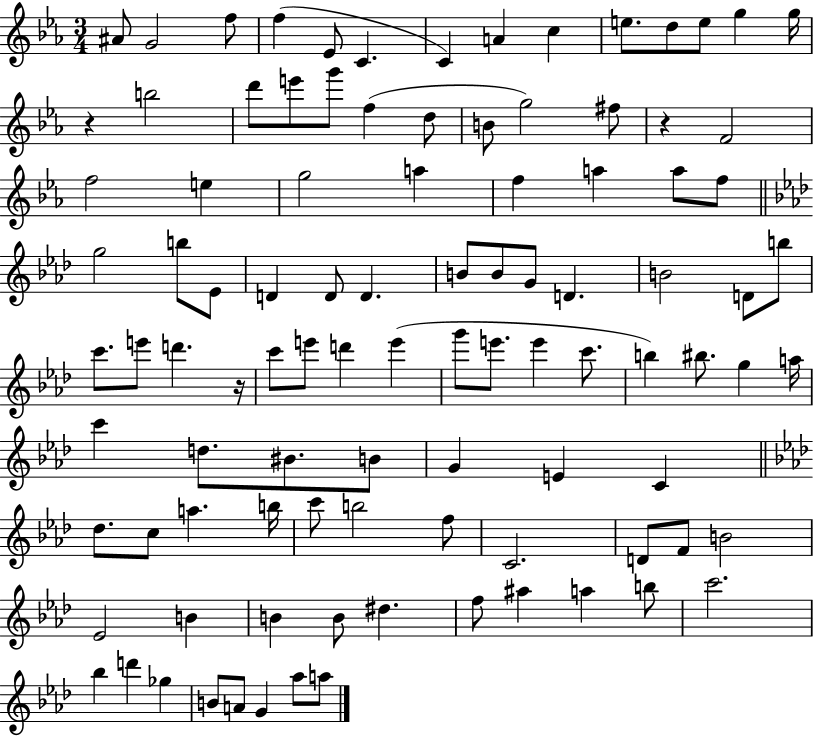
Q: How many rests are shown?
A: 3